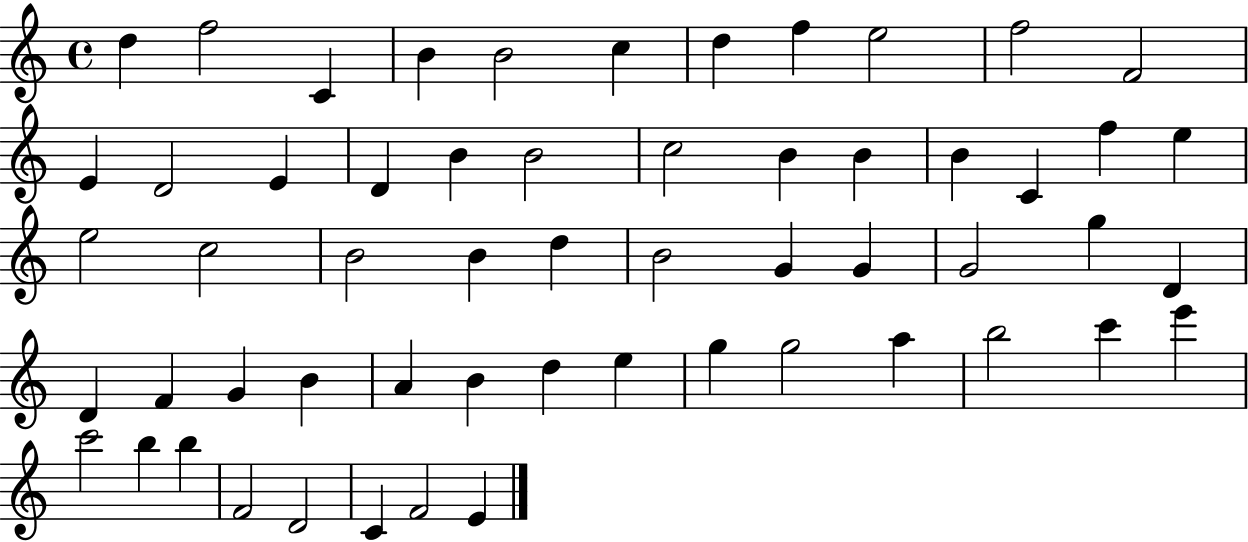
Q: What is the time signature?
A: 4/4